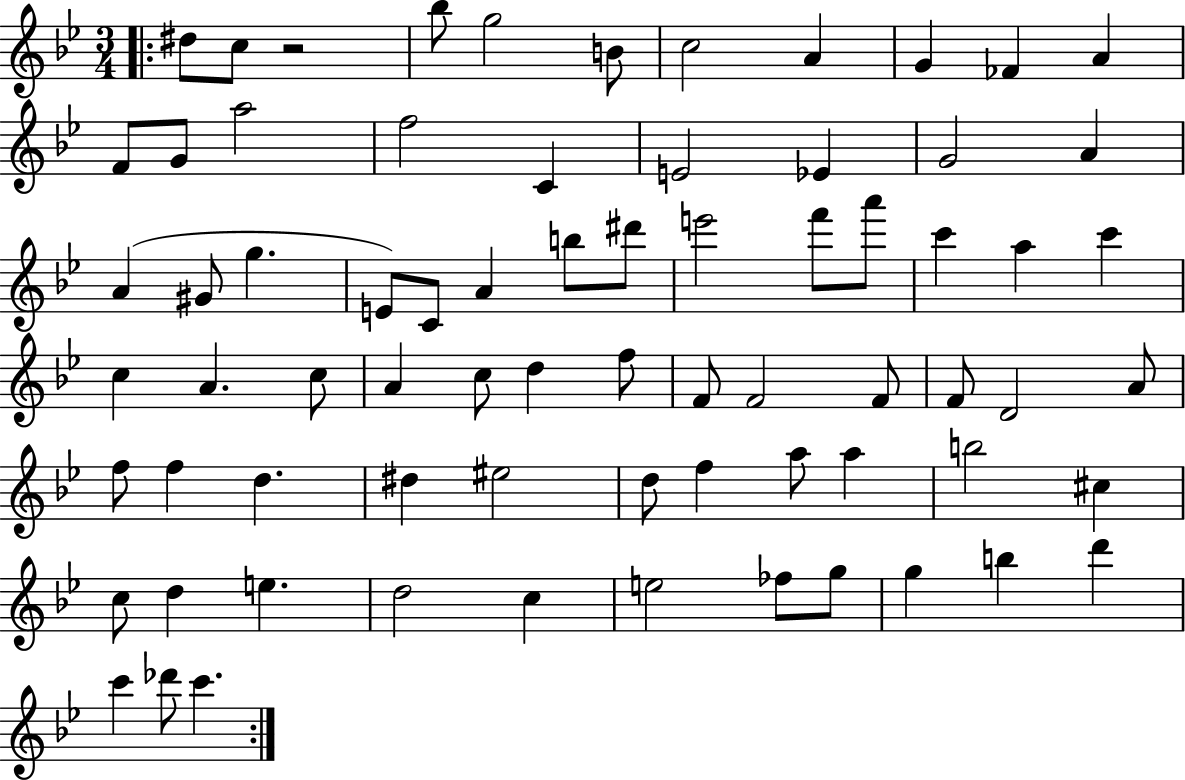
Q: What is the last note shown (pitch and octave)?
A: C6